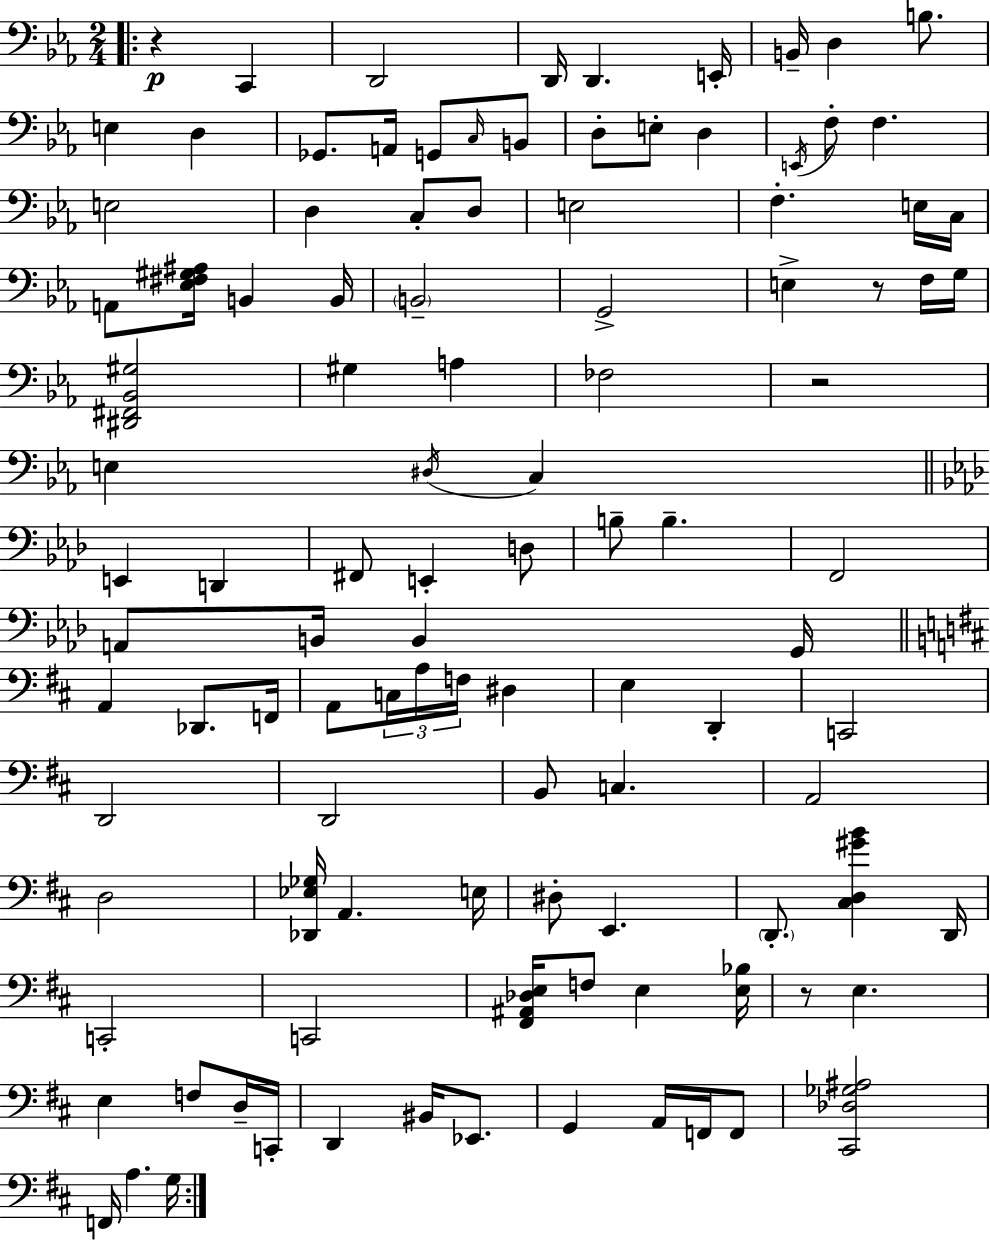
{
  \clef bass
  \numericTimeSignature
  \time 2/4
  \key ees \major
  \repeat volta 2 { \bar ".|:" r4\p c,4 | d,2 | d,16 d,4. e,16-. | b,16-- d4 b8. | \break e4 d4 | ges,8. a,16 g,8 \grace { c16 } b,8 | d8-. e8-. d4 | \acciaccatura { e,16 } f8-. f4. | \break e2 | d4 c8-. d8 | e2 | f4.-. e16 c16 | \break a,8 <ees fis gis ais>16 b,4 b,16 | \parenthesize b,2-- | g,2-> | e4-> r8 f16 g16 | \break <dis, fis, bes, gis>2 | gis4 a4 | fes2 | r2 | \break e4 \acciaccatura { dis16 } c4 | \bar "||" \break \key f \minor e,4 d,4 | fis,8 e,4-. d8 | b8-- b4.-- | f,2 | \break a,8 b,16 b,4 g,16 | \bar "||" \break \key d \major a,4 des,8. f,16 | a,8 \tuplet 3/2 { c16 a16 f16 } dis4 | e4 d,4-. | c,2 | \break d,2 | d,2 | b,8 c4. | a,2 | \break d2 | <des, ees ges>16 a,4. e16 | dis8-. e,4. | \parenthesize d,8.-. <cis d gis' b'>4 d,16 | \break c,2-. | c,2 | <fis, ais, des e>16 f8 e4 <e bes>16 | r8 e4. | \break e4 f8 d16-- c,16-. | d,4 bis,16 ees,8. | g,4 a,16 f,16 f,8 | <cis, des ges ais>2 | \break f,16 a4. g16 | }
}